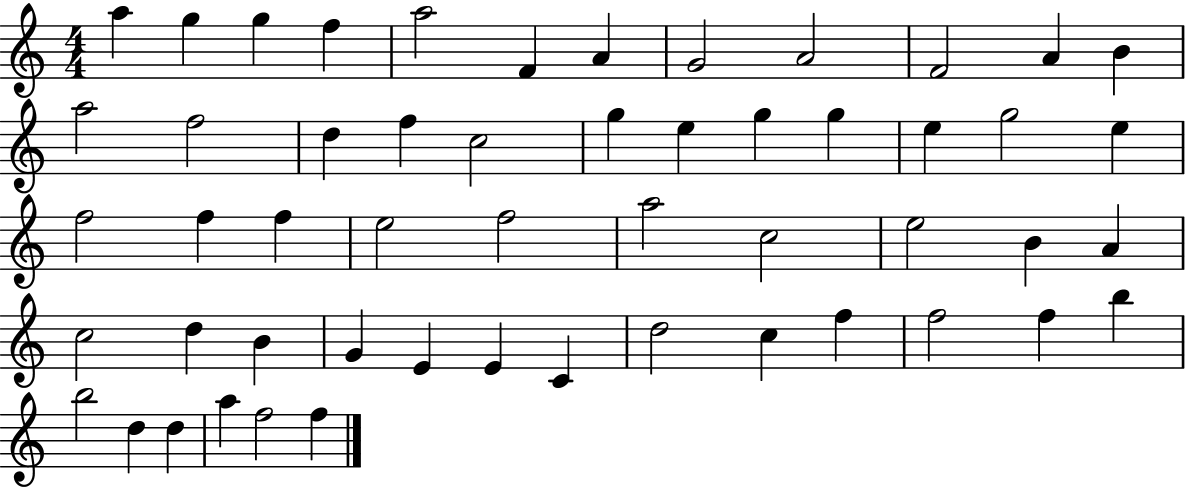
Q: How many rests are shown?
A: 0